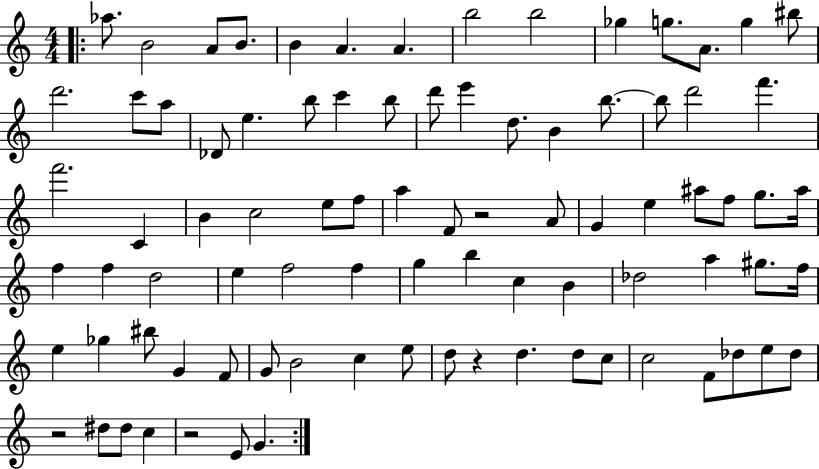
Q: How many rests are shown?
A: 4